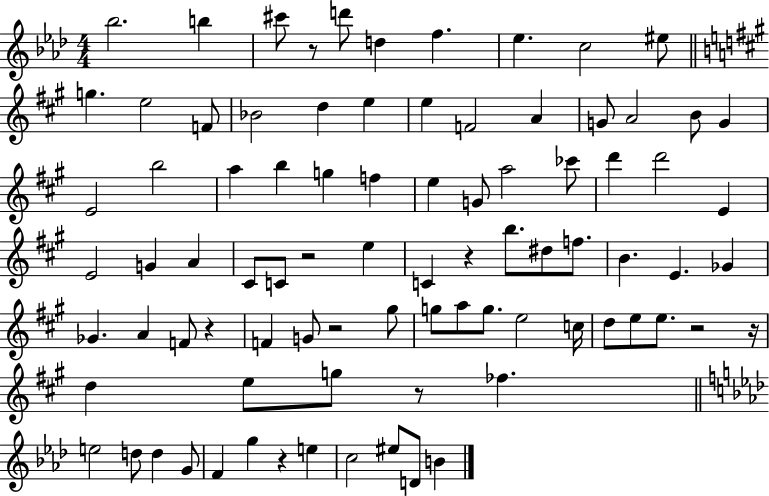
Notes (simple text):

Bb5/h. B5/q C#6/e R/e D6/e D5/q F5/q. Eb5/q. C5/h E#5/e G5/q. E5/h F4/e Bb4/h D5/q E5/q E5/q F4/h A4/q G4/e A4/h B4/e G4/q E4/h B5/h A5/q B5/q G5/q F5/q E5/q G4/e A5/h Cb6/e D6/q D6/h E4/q E4/h G4/q A4/q C#4/e C4/e R/h E5/q C4/q R/q B5/e. D#5/e F5/e. B4/q. E4/q. Gb4/q Gb4/q. A4/q F4/e R/q F4/q G4/e R/h G#5/e G5/e A5/e G5/e. E5/h C5/s D5/e E5/e E5/e. R/h R/s D5/q E5/e G5/e R/e Fb5/q. E5/h D5/e D5/q G4/e F4/q G5/q R/q E5/q C5/h E#5/e D4/e B4/q